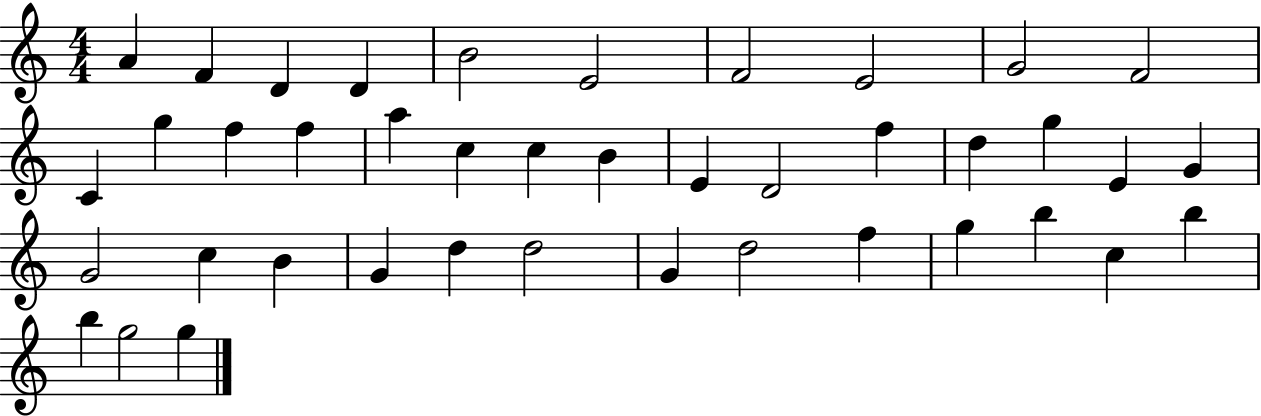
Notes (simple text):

A4/q F4/q D4/q D4/q B4/h E4/h F4/h E4/h G4/h F4/h C4/q G5/q F5/q F5/q A5/q C5/q C5/q B4/q E4/q D4/h F5/q D5/q G5/q E4/q G4/q G4/h C5/q B4/q G4/q D5/q D5/h G4/q D5/h F5/q G5/q B5/q C5/q B5/q B5/q G5/h G5/q